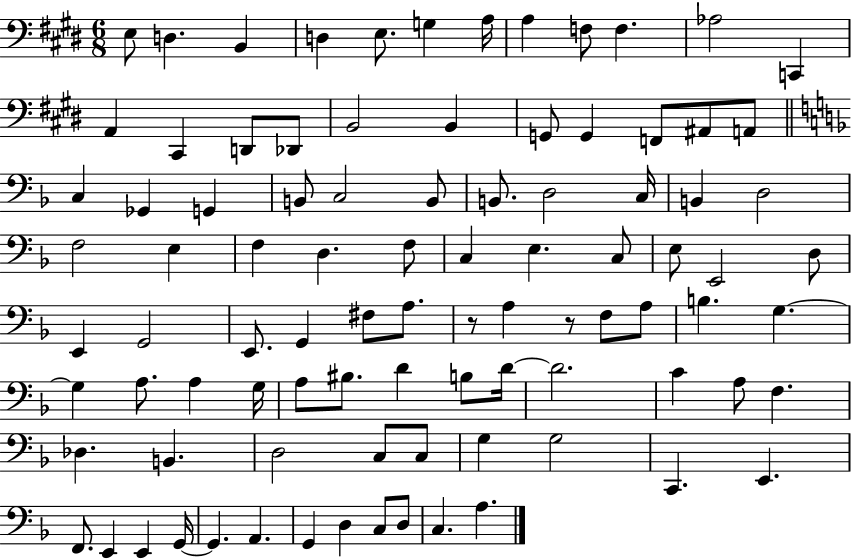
{
  \clef bass
  \numericTimeSignature
  \time 6/8
  \key e \major
  e8 d4. b,4 | d4 e8. g4 a16 | a4 f8 f4. | aes2 c,4 | \break a,4 cis,4 d,8 des,8 | b,2 b,4 | g,8 g,4 f,8 ais,8 a,8 | \bar "||" \break \key f \major c4 ges,4 g,4 | b,8 c2 b,8 | b,8. d2 c16 | b,4 d2 | \break f2 e4 | f4 d4. f8 | c4 e4. c8 | e8 e,2 d8 | \break e,4 g,2 | e,8. g,4 fis8 a8. | r8 a4 r8 f8 a8 | b4. g4.~ | \break g4 a8. a4 g16 | a8 bis8. d'4 b8 d'16~ | d'2. | c'4 a8 f4. | \break des4. b,4. | d2 c8 c8 | g4 g2 | c,4. e,4. | \break f,8. e,4 e,4 g,16~ | g,4. a,4. | g,4 d4 c8 d8 | c4. a4. | \break \bar "|."
}